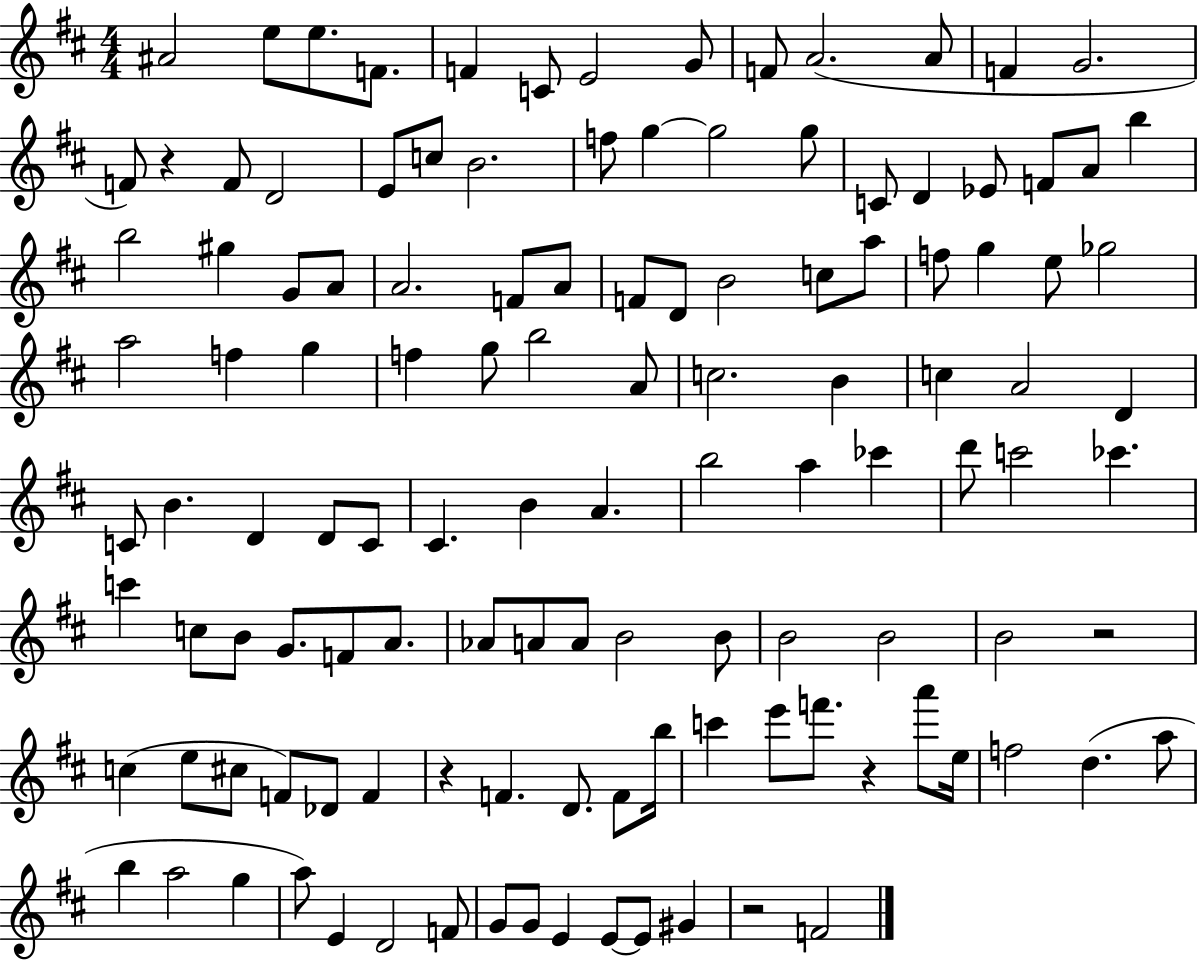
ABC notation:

X:1
T:
M:4/4
L:1/8
K:D
^A4 e e3/2 =F3/2 | =F2 =C E4 G | =F (A6 A | =F2 G6 |
=F) z2 =F D4 | E =c B6 | =f g2- g4 g | =C D2 _E =F A b2 |
b4 ^g2 =G A | A6 =F A | =F D B4 =c a | =f g2 e _g4 |
a4 =f2 g2 | =f2 g b4 A | =c6 B2 | =c2 A4 D2 |
=C B3 D2 D =C | C3 B2 A3 | b4 a2 _c'2 | d' =c'4 _c'3 |
=c'2 =c B G3/2 =F A3/2 | _A =A =A B4 B | B4 B4 | B4 z4 |
(=c2 e ^c =F) _D =F2 | z2 =F3 D3/2 =F b/2 | =c'2 e' =f'3/2 z2 a' e/2 | =f4 (d3 a |
b2 a4 g2 | a) E2 D4 =F | G G E2 E- E ^G2 | z4 =F4 |]